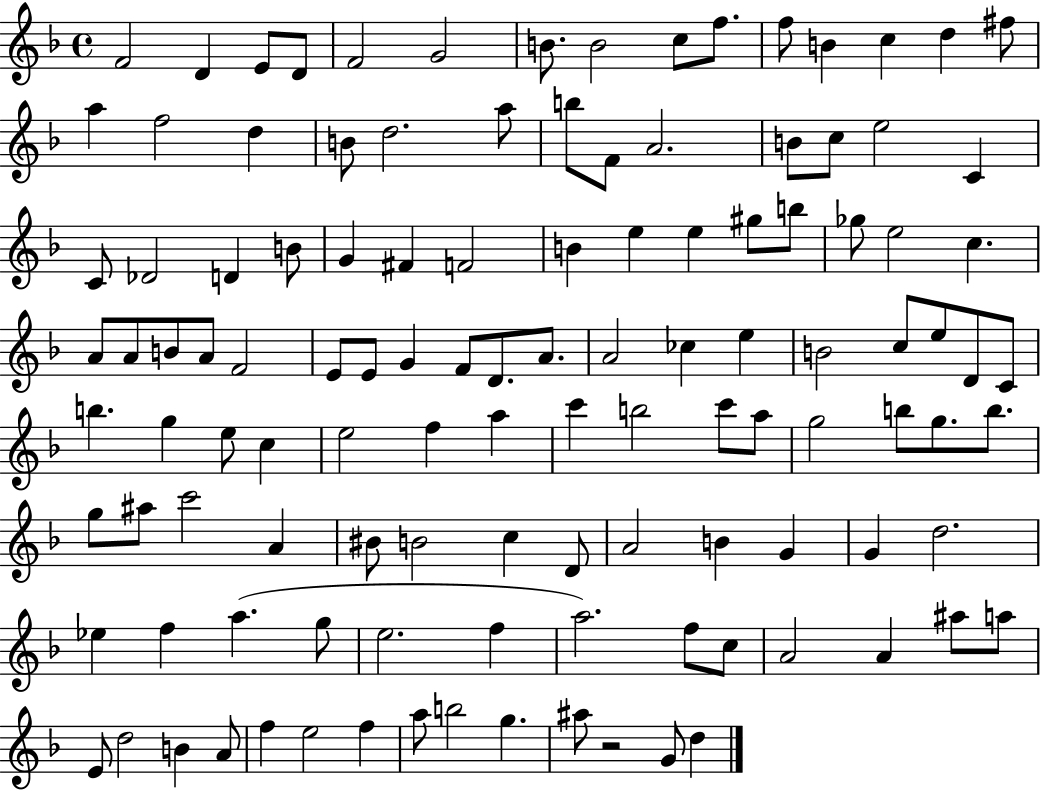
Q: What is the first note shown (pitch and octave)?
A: F4